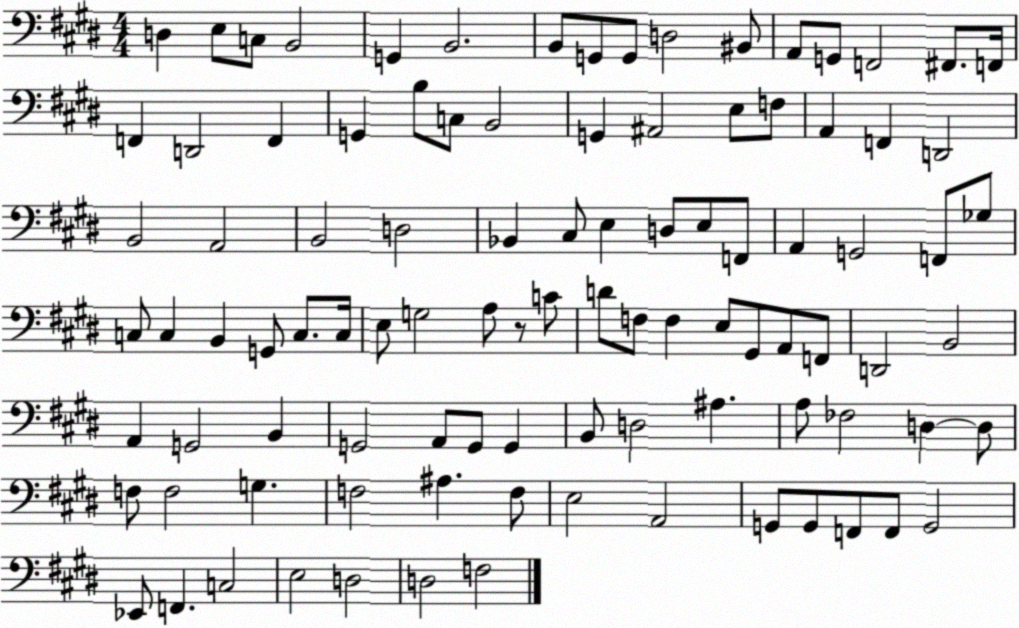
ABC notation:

X:1
T:
M:4/4
L:1/8
K:E clef=bass
=D,2 E, =C, B,,4 | =G,,2 B,,6 | B,, =G,, =G,, =D,4 ^B,, | A,, =G,, =F,,4 ^F,,3/2 =F,,/2 |
=F,,2 =D,,4 =F,,2 | =G,,2 B, =C, B,,4 | =G,,2 ^A,,4 E, =F, | A,,2 =F,,2 =D,,4 |
B,,4 A,,4 | B,,4 =D,4 | _B,,2 C, E,2 =D, E, =F,, | A,,2 =G,,4 =F,, _G, |
=C, =C,2 B,,2 =G,, =C,3/2 =C,/2 | E, =G,4 A, z =C | =D =F, =F,2 E, G,, A,, =F,, | =D,,4 B,,4 |
A,,2 =G,,4 B,,2 | =G,,4 A,, =G,, =G,,2 | B,, =D,4 ^A,3 | A, _F,4 =D,2- =D, |
=F, =F,4 =G,3 | =F,4 ^A,3 =F, | E,4 A,,4 | =G,, =G,, =F,, =F,, =G,,4 |
_E,, =F,,3 =C,4 | E,4 =D,4 | =D,4 =F,4 |]